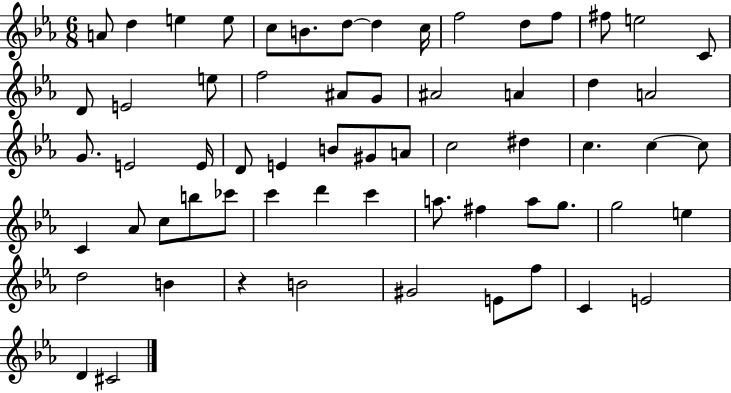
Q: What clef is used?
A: treble